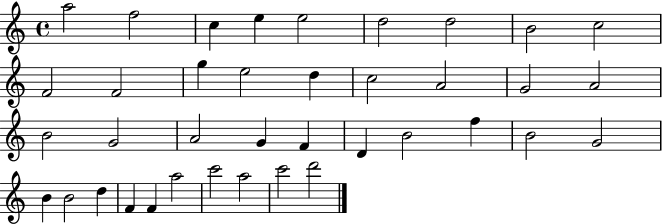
A5/h F5/h C5/q E5/q E5/h D5/h D5/h B4/h C5/h F4/h F4/h G5/q E5/h D5/q C5/h A4/h G4/h A4/h B4/h G4/h A4/h G4/q F4/q D4/q B4/h F5/q B4/h G4/h B4/q B4/h D5/q F4/q F4/q A5/h C6/h A5/h C6/h D6/h